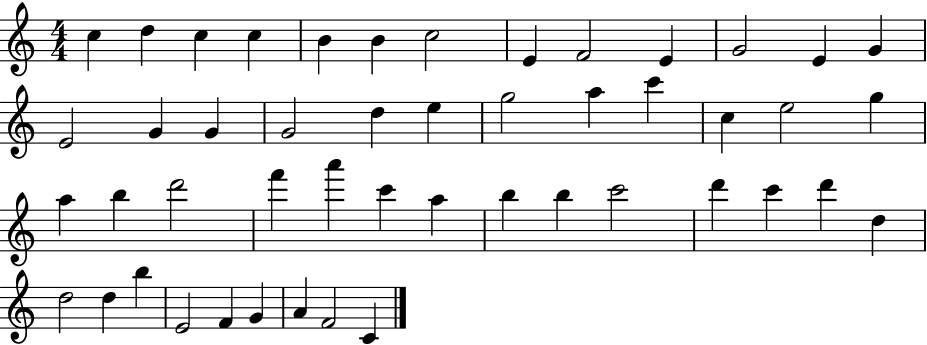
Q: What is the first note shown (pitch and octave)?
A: C5